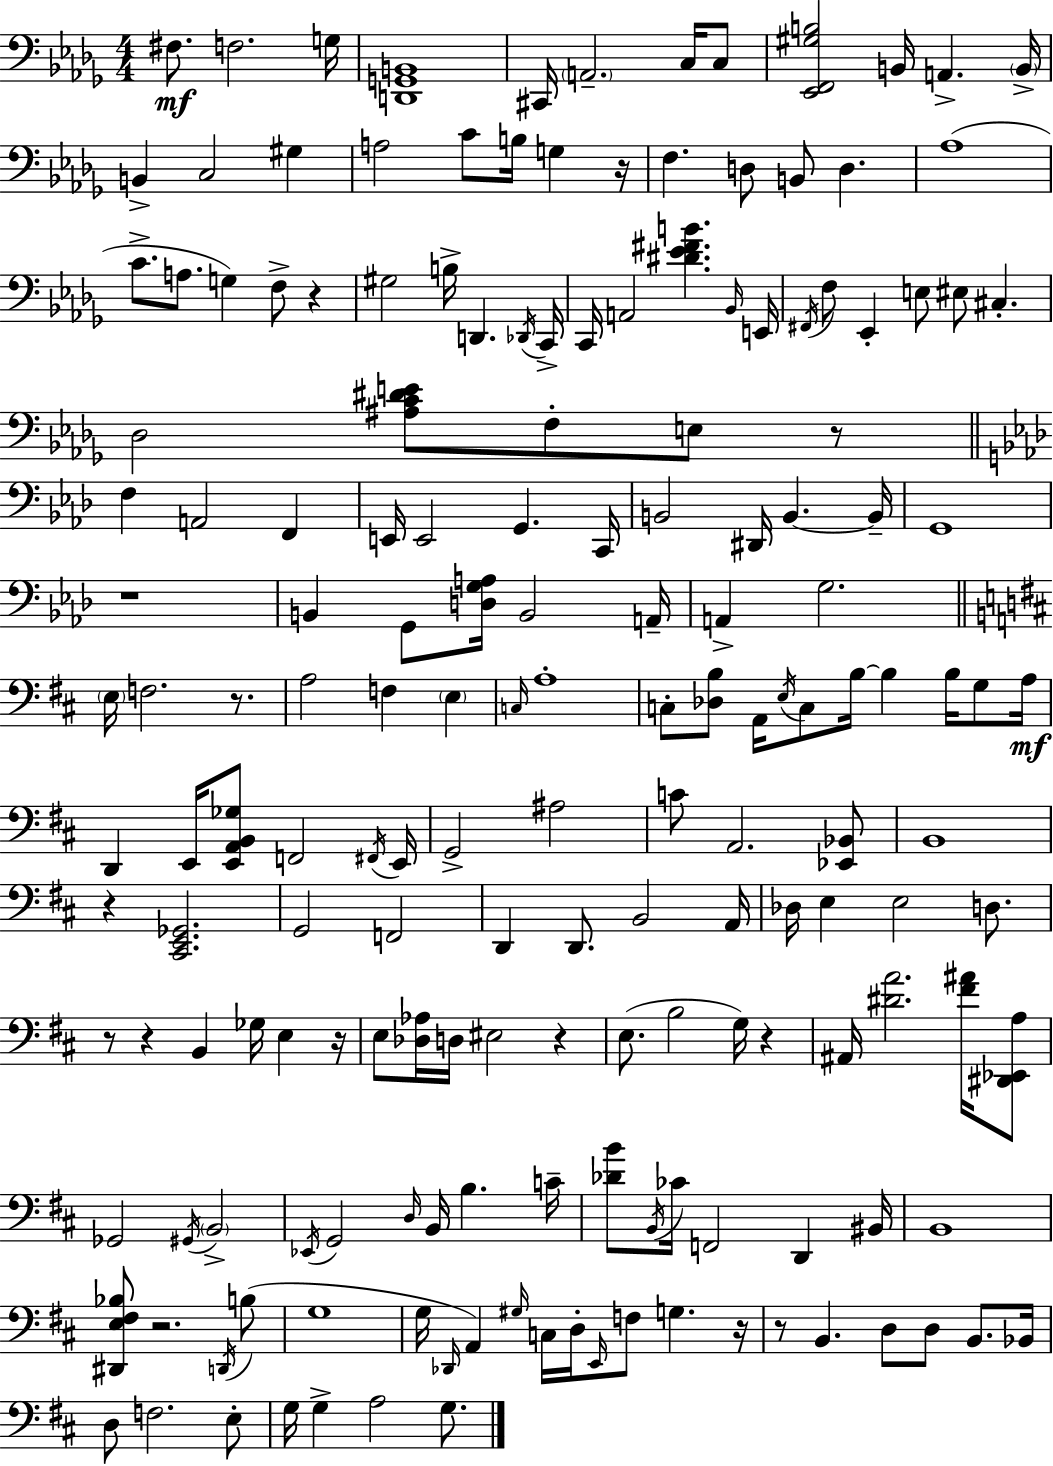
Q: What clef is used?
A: bass